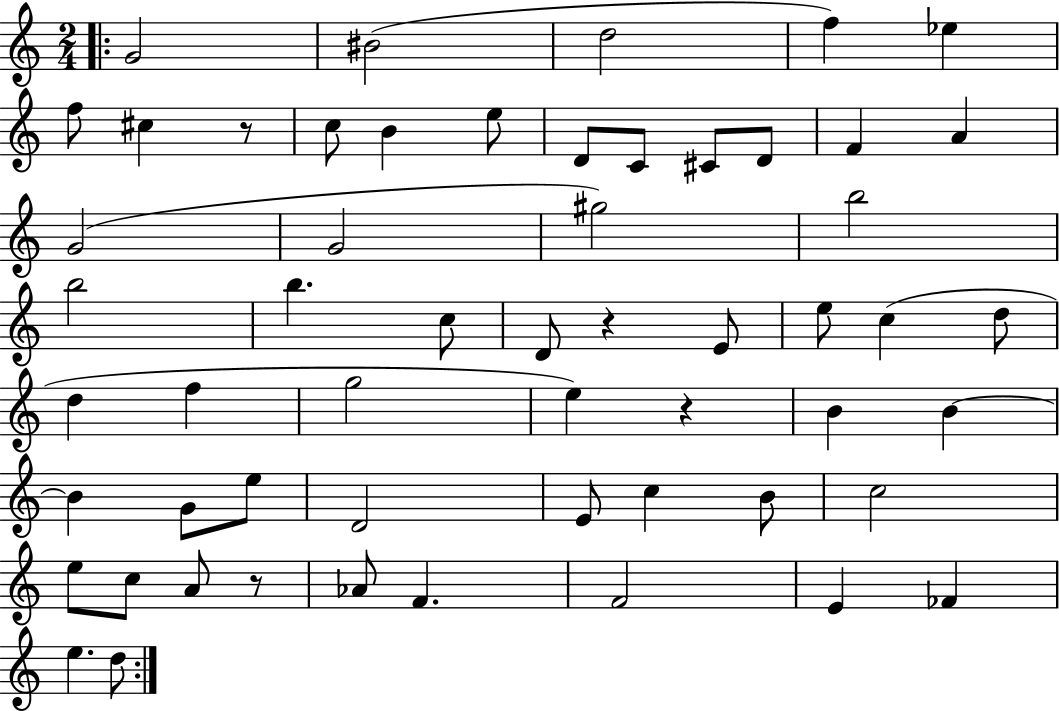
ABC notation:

X:1
T:
M:2/4
L:1/8
K:C
|: G4 | (^B4 | d4 | f2) _e2 |
f ^c2 z | c B2 e | D C ^C D | F2 A2 |
(G4 | G4 | ^g4) | b4 |
b4 | b3 c | D z2 E | e (c2 d |
d2 f2 | g4 | e2) z2 | B2 B2- |
B2 G e | D4 | E c2 B | c4 |
e c A z | _A F3 | F4 | E2 _F2 |
e3 d :|